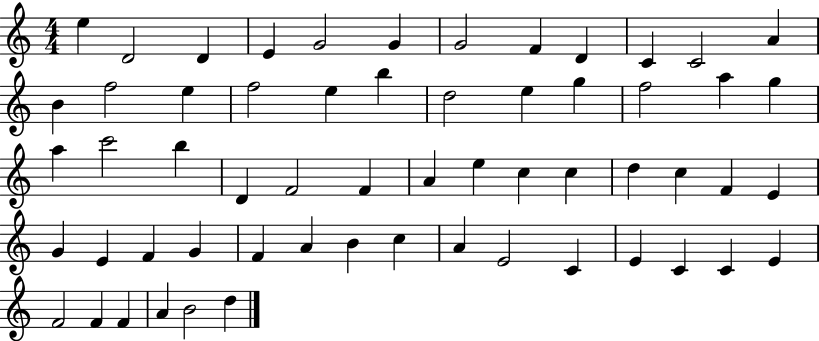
E5/q D4/h D4/q E4/q G4/h G4/q G4/h F4/q D4/q C4/q C4/h A4/q B4/q F5/h E5/q F5/h E5/q B5/q D5/h E5/q G5/q F5/h A5/q G5/q A5/q C6/h B5/q D4/q F4/h F4/q A4/q E5/q C5/q C5/q D5/q C5/q F4/q E4/q G4/q E4/q F4/q G4/q F4/q A4/q B4/q C5/q A4/q E4/h C4/q E4/q C4/q C4/q E4/q F4/h F4/q F4/q A4/q B4/h D5/q